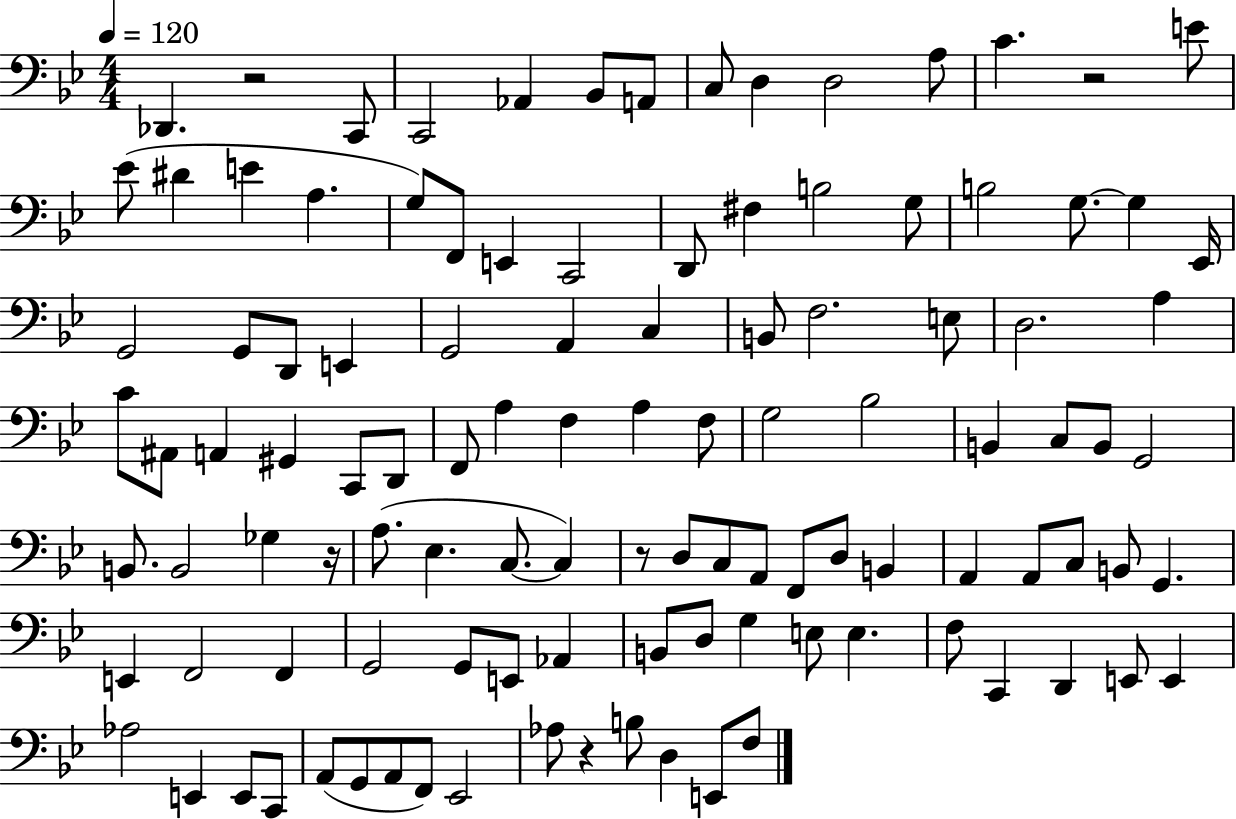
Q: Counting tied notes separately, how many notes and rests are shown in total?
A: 111